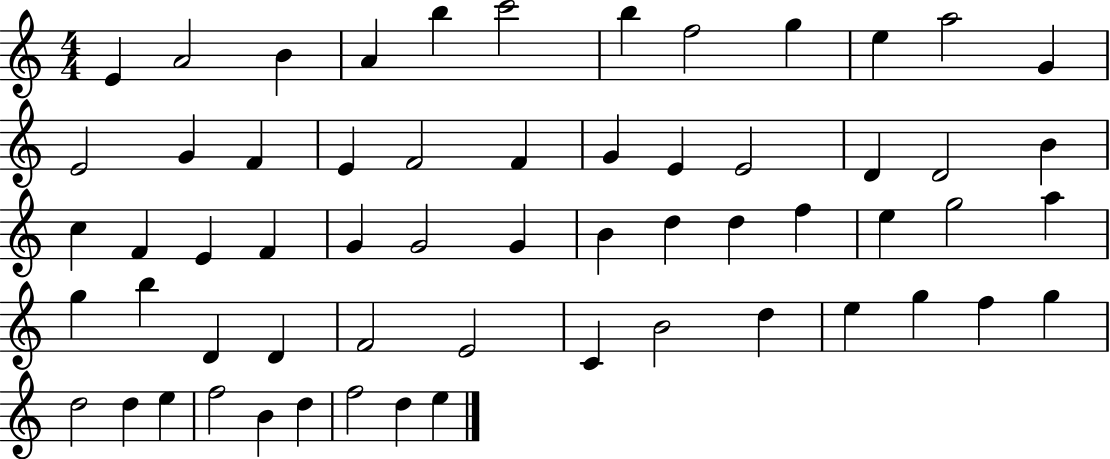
E4/q A4/h B4/q A4/q B5/q C6/h B5/q F5/h G5/q E5/q A5/h G4/q E4/h G4/q F4/q E4/q F4/h F4/q G4/q E4/q E4/h D4/q D4/h B4/q C5/q F4/q E4/q F4/q G4/q G4/h G4/q B4/q D5/q D5/q F5/q E5/q G5/h A5/q G5/q B5/q D4/q D4/q F4/h E4/h C4/q B4/h D5/q E5/q G5/q F5/q G5/q D5/h D5/q E5/q F5/h B4/q D5/q F5/h D5/q E5/q